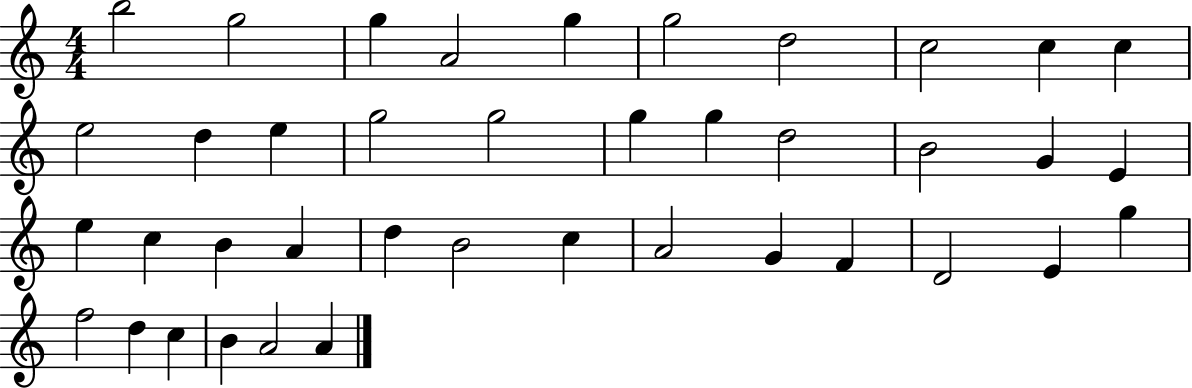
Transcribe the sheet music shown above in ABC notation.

X:1
T:
M:4/4
L:1/8
K:C
b4 g4 | g2 A4 g2 | g4 d4 | c4 c2 c2 |
e4 d2 e2 | g4 g4 | g2 g2 d4 | B4 G2 E2 |
e2 c2 B2 A2 | d2 B4 c2 | A4 G2 F2 | D4 E2 g2 |
f4 d2 c2 | B2 A4 A2 |]